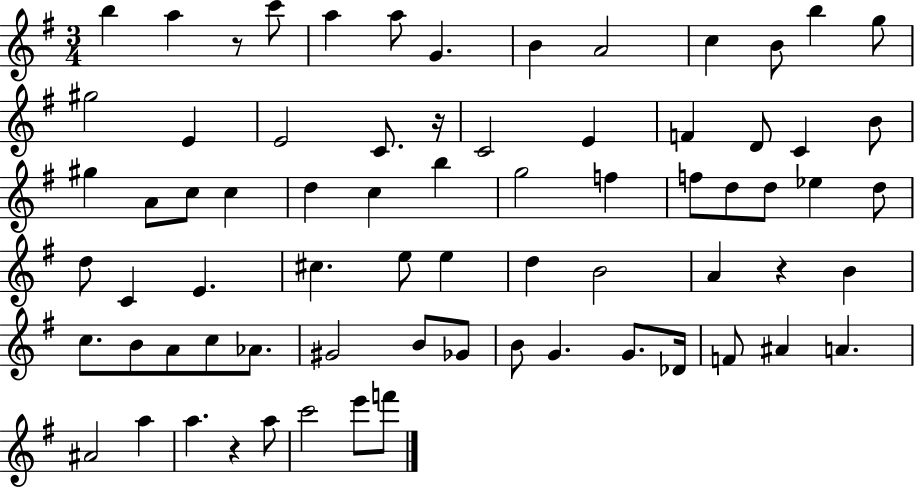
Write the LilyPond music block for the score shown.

{
  \clef treble
  \numericTimeSignature
  \time 3/4
  \key g \major
  b''4 a''4 r8 c'''8 | a''4 a''8 g'4. | b'4 a'2 | c''4 b'8 b''4 g''8 | \break gis''2 e'4 | e'2 c'8. r16 | c'2 e'4 | f'4 d'8 c'4 b'8 | \break gis''4 a'8 c''8 c''4 | d''4 c''4 b''4 | g''2 f''4 | f''8 d''8 d''8 ees''4 d''8 | \break d''8 c'4 e'4. | cis''4. e''8 e''4 | d''4 b'2 | a'4 r4 b'4 | \break c''8. b'8 a'8 c''8 aes'8. | gis'2 b'8 ges'8 | b'8 g'4. g'8. des'16 | f'8 ais'4 a'4. | \break ais'2 a''4 | a''4. r4 a''8 | c'''2 e'''8 f'''8 | \bar "|."
}